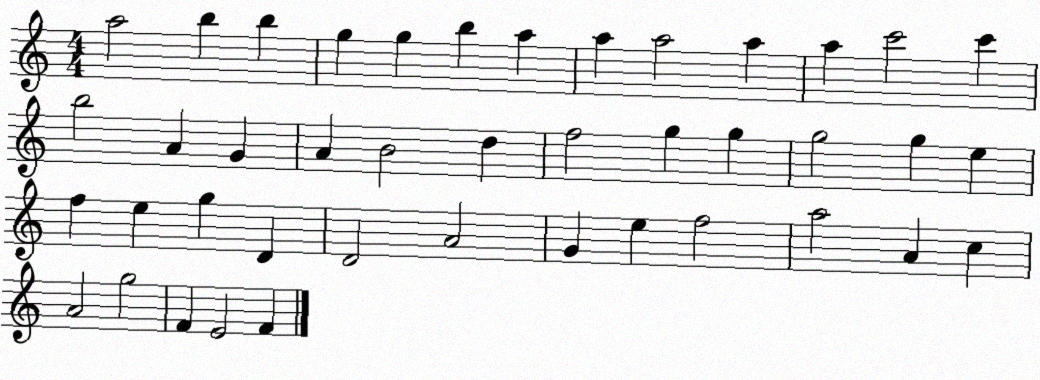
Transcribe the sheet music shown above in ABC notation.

X:1
T:
M:4/4
L:1/8
K:C
a4 b2 b2 | g2 g2 b2 a2 | a2 a4 a2 | a2 c'4 c'2 |
b4 A2 G2 | A2 B4 d2 | f4 g2 g2 | g4 g2 e2 |
f2 e2 g2 D2 | D4 A4 | G2 e2 f4 | a4 A2 c2 |
A4 g4 | F2 E4 F2 |]